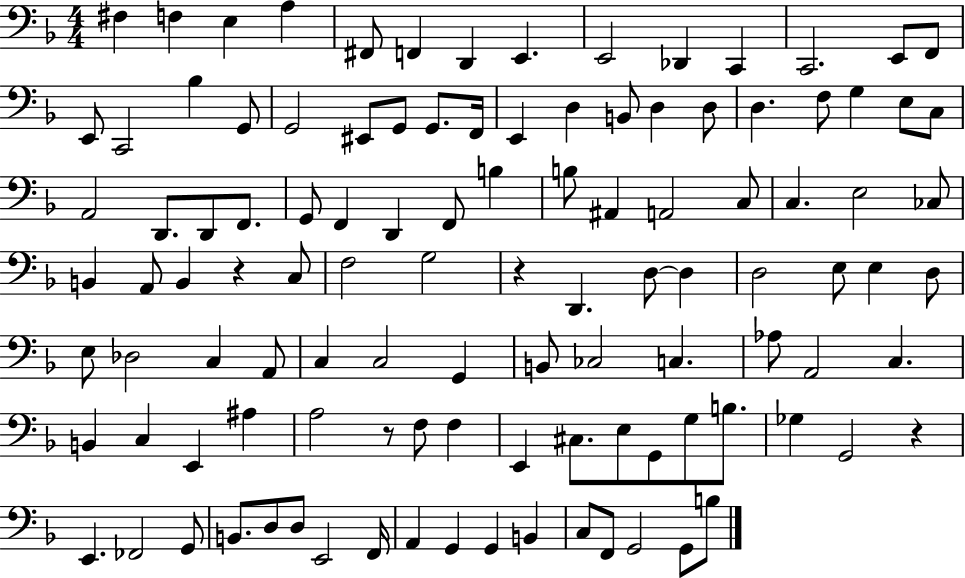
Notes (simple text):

F#3/q F3/q E3/q A3/q F#2/e F2/q D2/q E2/q. E2/h Db2/q C2/q C2/h. E2/e F2/e E2/e C2/h Bb3/q G2/e G2/h E#2/e G2/e G2/e. F2/s E2/q D3/q B2/e D3/q D3/e D3/q. F3/e G3/q E3/e C3/e A2/h D2/e. D2/e F2/e. G2/e F2/q D2/q F2/e B3/q B3/e A#2/q A2/h C3/e C3/q. E3/h Cb3/e B2/q A2/e B2/q R/q C3/e F3/h G3/h R/q D2/q. D3/e D3/q D3/h E3/e E3/q D3/e E3/e Db3/h C3/q A2/e C3/q C3/h G2/q B2/e Cb3/h C3/q. Ab3/e A2/h C3/q. B2/q C3/q E2/q A#3/q A3/h R/e F3/e F3/q E2/q C#3/e. E3/e G2/e G3/e B3/e. Gb3/q G2/h R/q E2/q. Fb2/h G2/e B2/e. D3/e D3/e E2/h F2/s A2/q G2/q G2/q B2/q C3/e F2/e G2/h G2/e B3/e